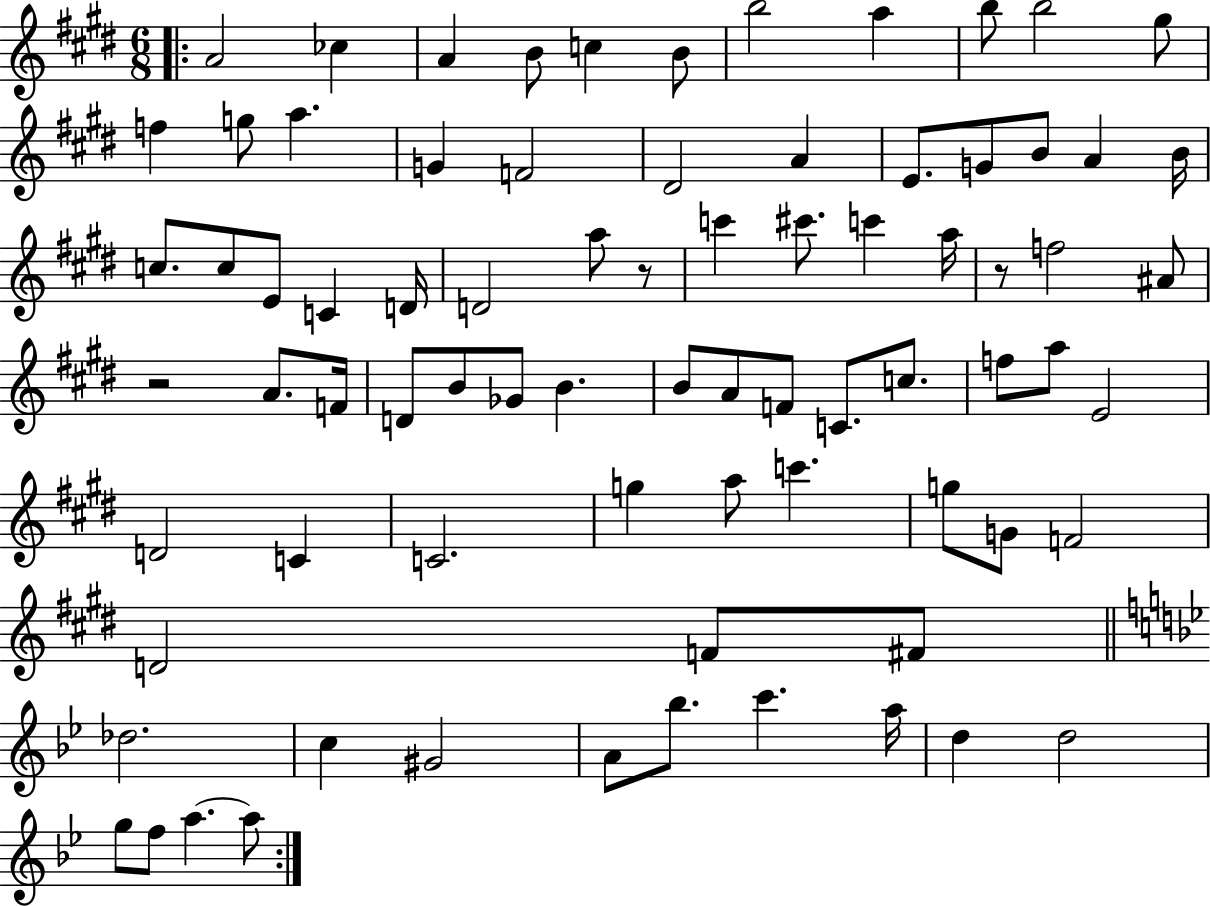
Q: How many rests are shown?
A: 3